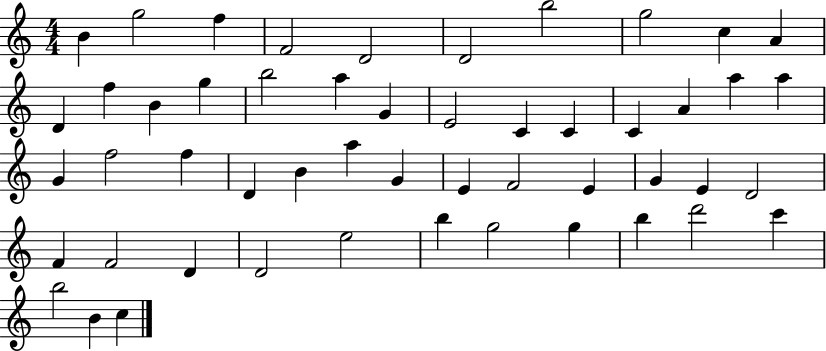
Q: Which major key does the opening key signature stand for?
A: C major